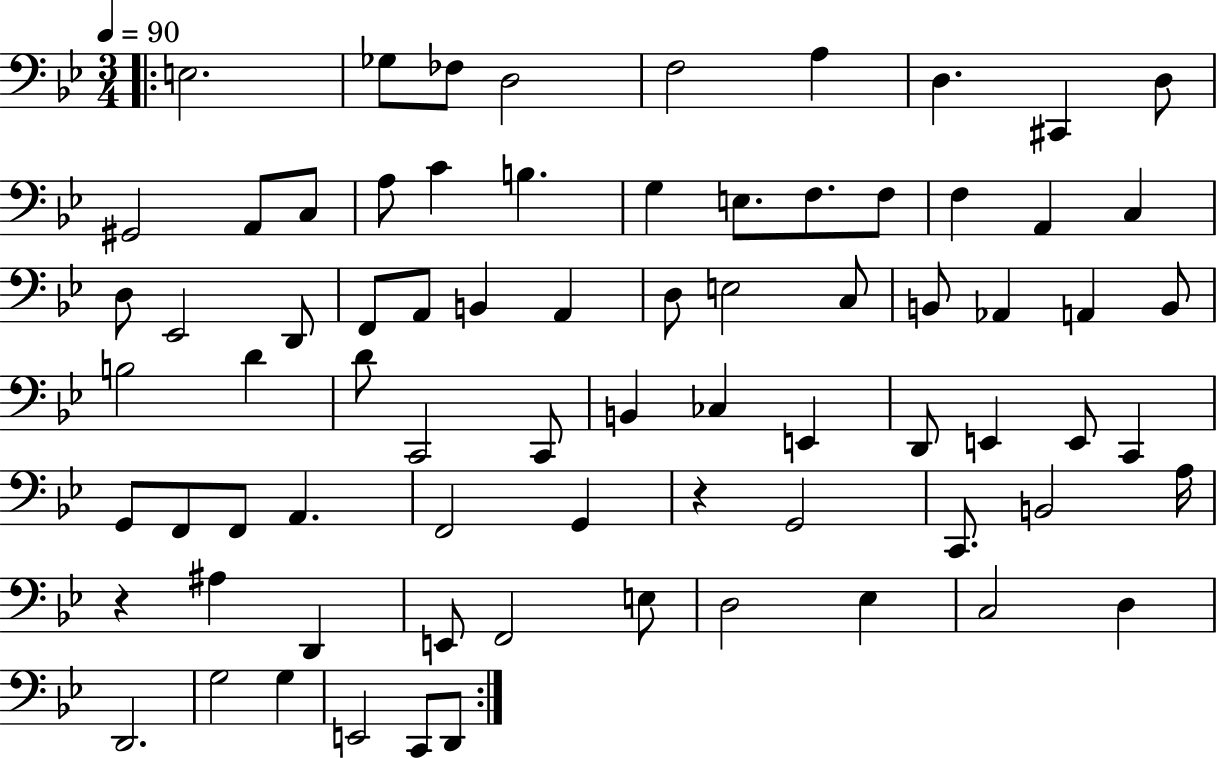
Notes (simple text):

E3/h. Gb3/e Fb3/e D3/h F3/h A3/q D3/q. C#2/q D3/e G#2/h A2/e C3/e A3/e C4/q B3/q. G3/q E3/e. F3/e. F3/e F3/q A2/q C3/q D3/e Eb2/h D2/e F2/e A2/e B2/q A2/q D3/e E3/h C3/e B2/e Ab2/q A2/q B2/e B3/h D4/q D4/e C2/h C2/e B2/q Cb3/q E2/q D2/e E2/q E2/e C2/q G2/e F2/e F2/e A2/q. F2/h G2/q R/q G2/h C2/e. B2/h A3/s R/q A#3/q D2/q E2/e F2/h E3/e D3/h Eb3/q C3/h D3/q D2/h. G3/h G3/q E2/h C2/e D2/e